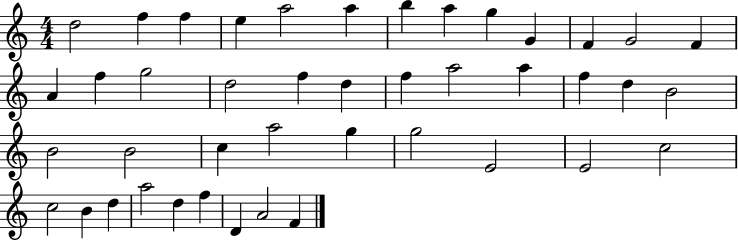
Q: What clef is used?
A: treble